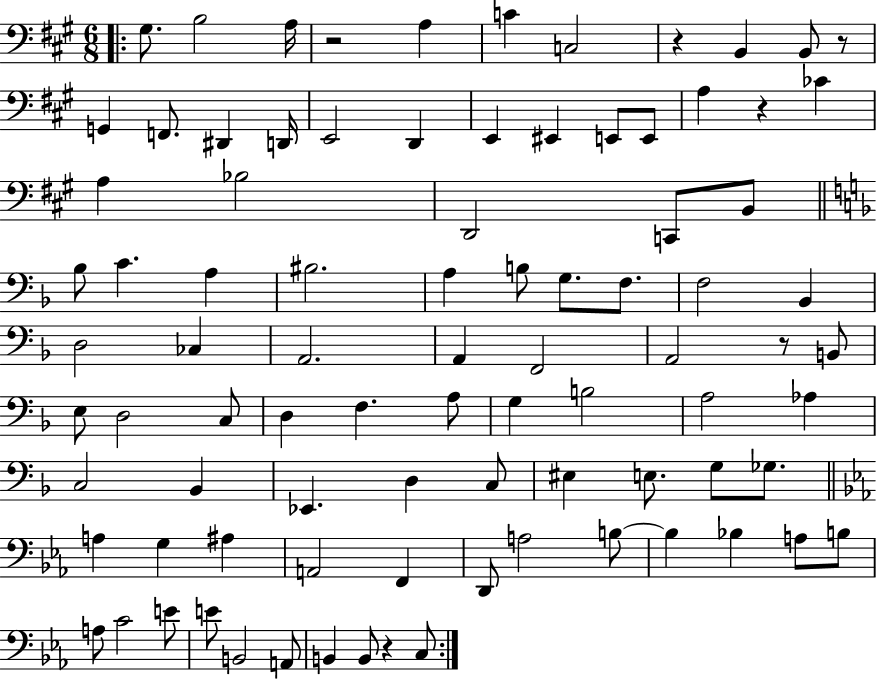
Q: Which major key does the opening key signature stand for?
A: A major